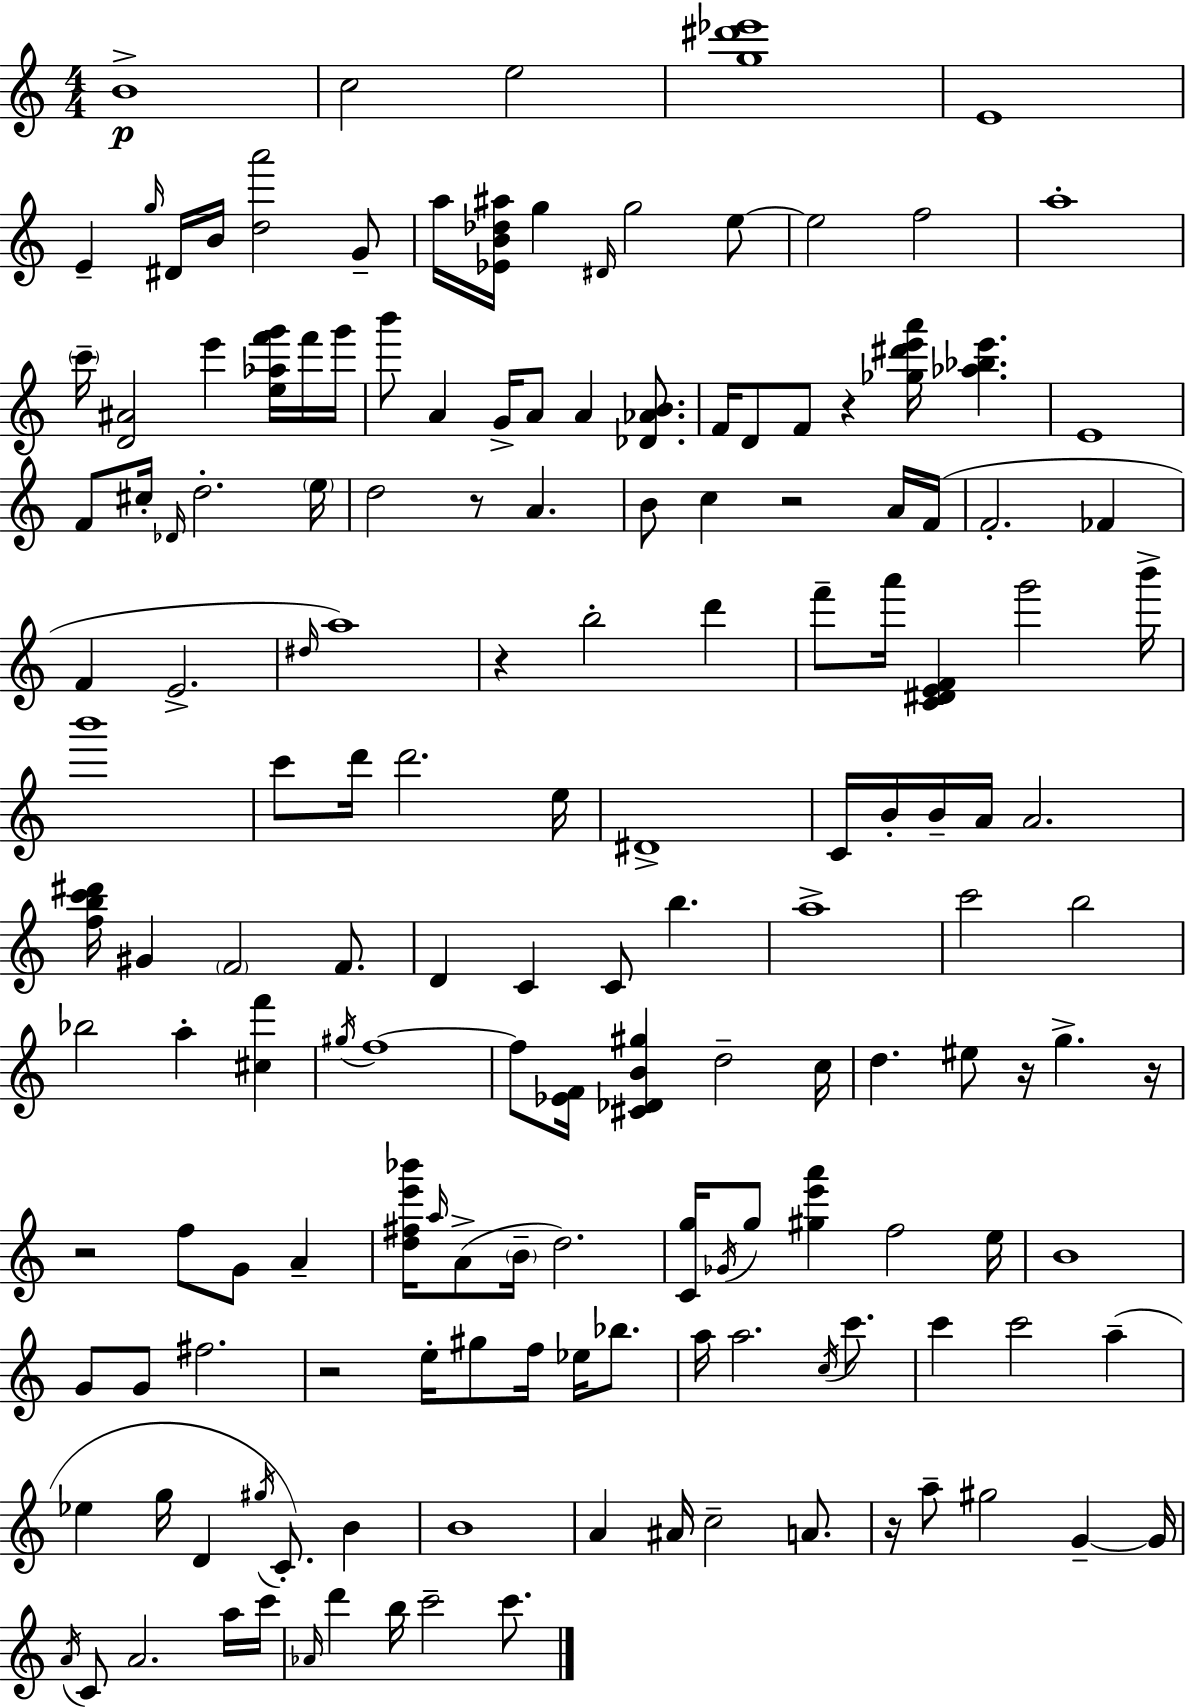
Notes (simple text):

B4/w C5/h E5/h [G5,D#6,Eb6]/w E4/w E4/q {G5/s} D#4/s B4/s [D5,A6]/h G4/e A5/s [Eb4,B4,Db5,A#5]/s G5/q {D#4/s} G5/h E5/e E5/h F5/h A5/w C6/s [D4,A#4]/h E6/q [E5,Ab5,F6,G6]/s F6/s G6/s B6/e A4/q G4/s A4/e A4/q [Db4,Ab4,B4]/e. F4/s D4/e F4/e R/q [Gb5,D#6,E6,A6]/s [Ab5,Bb5,E6]/q. E4/w F4/e C#5/s {Db4/s} D5/h. E5/s D5/h R/e A4/q. B4/e C5/q R/h A4/s F4/s F4/h. Fb4/q F4/q E4/h. {D#5/s} A5/w R/q B5/h D6/q F6/e A6/s [C4,D#4,E4,F4]/q G6/h B6/s B6/w C6/e D6/s D6/h. E5/s D#4/w C4/s B4/s B4/s A4/s A4/h. [F5,B5,C6,D#6]/s G#4/q F4/h F4/e. D4/q C4/q C4/e B5/q. A5/w C6/h B5/h Bb5/h A5/q [C#5,F6]/q {G#5/s} F5/w F5/e [Eb4,F4]/s [C#4,Db4,B4,G#5]/q D5/h C5/s D5/q. E#5/e R/s G5/q. R/s R/h F5/e G4/e A4/q [D5,F#5,E6,Bb6]/s {A5/s} A4/e B4/s D5/h. [C4,G5]/s {Gb4/s} G5/e [G#5,E6,A6]/q F5/h E5/s B4/w G4/e G4/e F#5/h. R/h E5/s G#5/e F5/s Eb5/s Bb5/e. A5/s A5/h. {C5/s} C6/e. C6/q C6/h A5/q Eb5/q G5/s D4/q {G#5/s} C4/e. B4/q B4/w A4/q A#4/s C5/h A4/e. R/s A5/e G#5/h G4/q G4/s {A4/s} C4/e A4/h. A5/s C6/s {Ab4/s} D6/q B5/s C6/h C6/e.